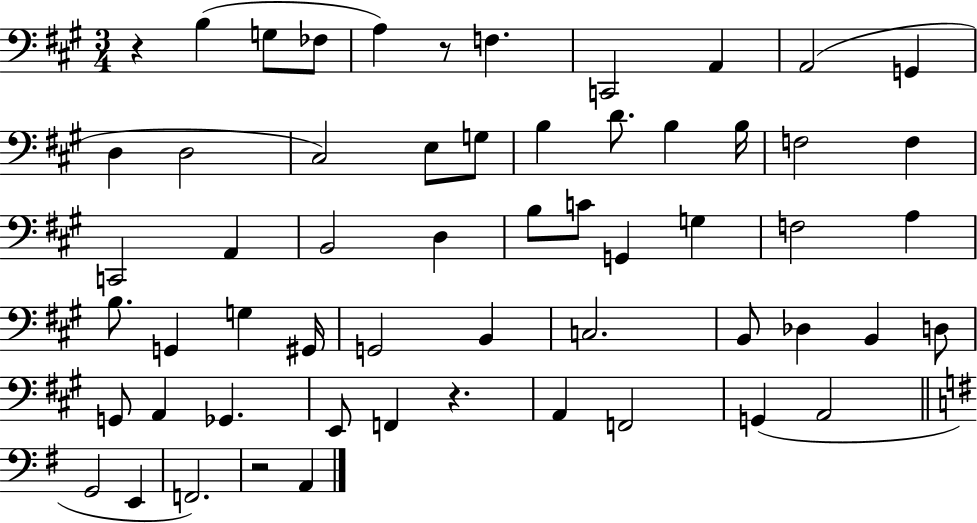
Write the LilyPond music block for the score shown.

{
  \clef bass
  \numericTimeSignature
  \time 3/4
  \key a \major
  r4 b4( g8 fes8 | a4) r8 f4. | c,2 a,4 | a,2( g,4 | \break d4 d2 | cis2) e8 g8 | b4 d'8. b4 b16 | f2 f4 | \break c,2 a,4 | b,2 d4 | b8 c'8 g,4 g4 | f2 a4 | \break b8. g,4 g4 gis,16 | g,2 b,4 | c2. | b,8 des4 b,4 d8 | \break g,8 a,4 ges,4. | e,8 f,4 r4. | a,4 f,2 | g,4( a,2 | \break \bar "||" \break \key e \minor g,2 e,4 | f,2.) | r2 a,4 | \bar "|."
}